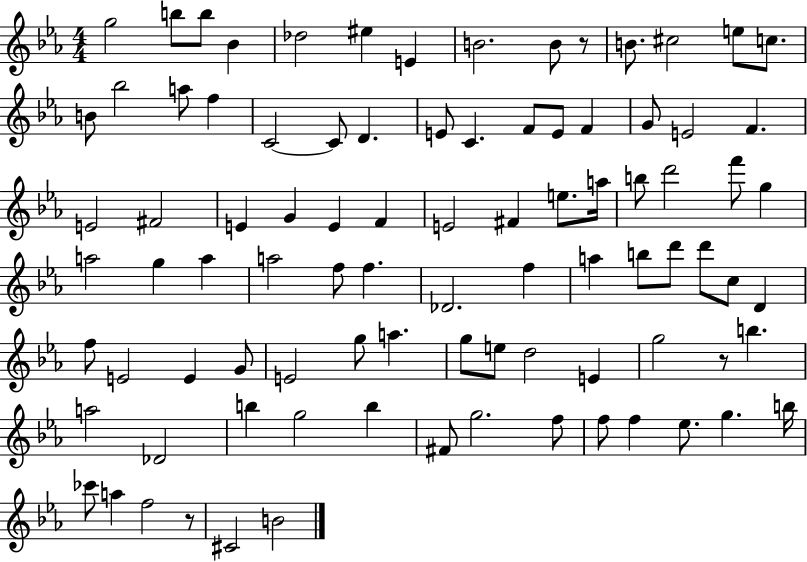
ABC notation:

X:1
T:
M:4/4
L:1/8
K:Eb
g4 =b =b _B2 | _d4 ^e2 =E2 | =B6 =B z | =B3/2 ^c4 =e =c3/2 |
=B _b4 =a f2 | C4- C D3 | =E C3 F =E F2 | G =E4 F3 |
=E4 ^F4 | =E2 G2 =E2 F2 | =E4 ^F2 =e3/2 =a/2 | =b d'4 f' g2 |
=a4 g2 =a2 | =a4 f f3 | _D6 f2 | =a2 =b d' d' c D2 |
f =E4 =E2 G | =E4 g =a3 | g =e d4 =E2 | g4 z =b3 |
=a4 _D4 | =b2 g4 =b2 | ^F g6 =f | f f2 e3/2 g3 =b/2 |
_c' =a2 f4 z | ^C4 =B4 |]